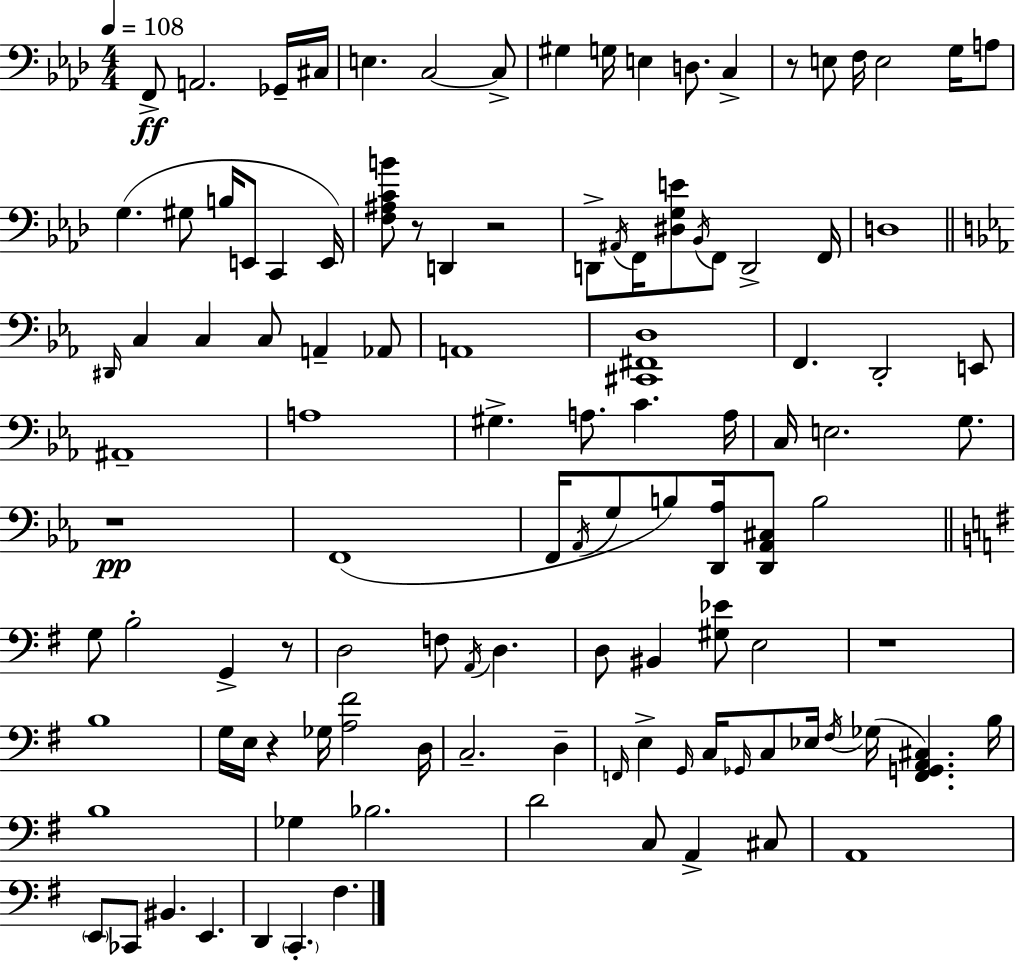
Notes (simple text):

F2/e A2/h. Gb2/s C#3/s E3/q. C3/h C3/e G#3/q G3/s E3/q D3/e. C3/q R/e E3/e F3/s E3/h G3/s A3/e G3/q. G#3/e B3/s E2/e C2/q E2/s [F3,A#3,C4,B4]/e R/e D2/q R/h D2/e {A#2/s} F2/s [D#3,G3,E4]/e {Bb2/s} F2/e D2/h F2/s D3/w {D#2/s} C3/q C3/q C3/e A2/q Ab2/e A2/w [C#2,F#2,D3]/w F2/q. D2/h E2/e A#2/w A3/w G#3/q. A3/e. C4/q. A3/s C3/s E3/h. G3/e. R/w F2/w F2/s {Ab2/s} G3/e B3/e [D2,Ab3]/s [D2,Ab2,C#3]/e B3/h G3/e B3/h G2/q R/e D3/h F3/e {A2/s} D3/q. D3/e B#2/q [G#3,Eb4]/e E3/h R/w B3/w G3/s E3/s R/q Gb3/s [A3,F#4]/h D3/s C3/h. D3/q {F2/s} E3/q {G2/s} C3/s {Gb2/s} C3/e Eb3/s {F#3/s} Gb3/s [F2,G2,A2,C#3]/q. B3/s B3/w Gb3/q Bb3/h. D4/h C3/e A2/q C#3/e A2/w E2/e Cb2/e B#2/q. E2/q. D2/q C2/q. F#3/q.